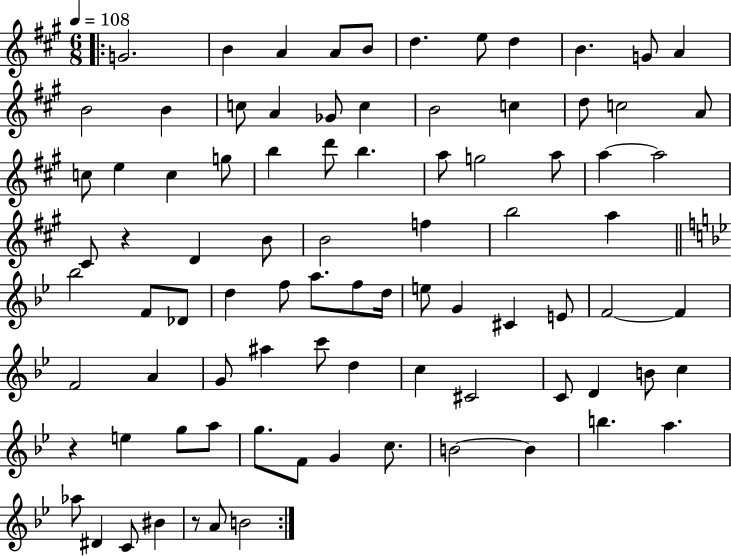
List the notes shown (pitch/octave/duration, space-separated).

G4/h. B4/q A4/q A4/e B4/e D5/q. E5/e D5/q B4/q. G4/e A4/q B4/h B4/q C5/e A4/q Gb4/e C5/q B4/h C5/q D5/e C5/h A4/e C5/e E5/q C5/q G5/e B5/q D6/e B5/q. A5/e G5/h A5/e A5/q A5/h C#4/e R/q D4/q B4/e B4/h F5/q B5/h A5/q Bb5/h F4/e Db4/e D5/q F5/e A5/e. F5/e D5/s E5/e G4/q C#4/q E4/e F4/h F4/q F4/h A4/q G4/e A#5/q C6/e D5/q C5/q C#4/h C4/e D4/q B4/e C5/q R/q E5/q G5/e A5/e G5/e. F4/e G4/q C5/e. B4/h B4/q B5/q. A5/q. Ab5/e D#4/q C4/e B#4/q R/e A4/e B4/h